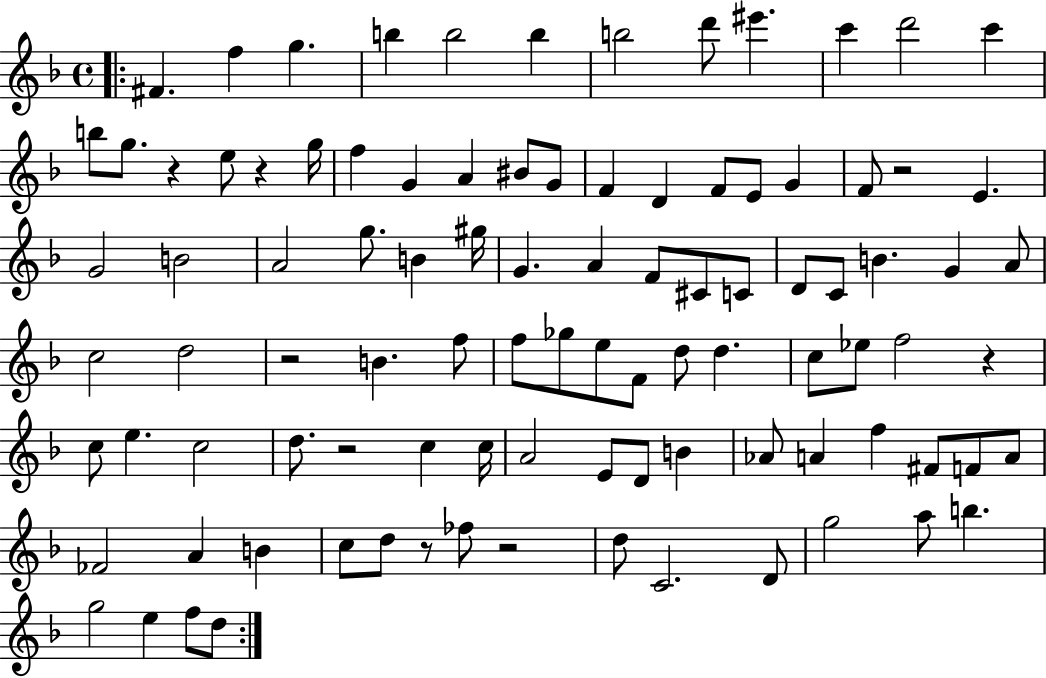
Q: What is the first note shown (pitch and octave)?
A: F#4